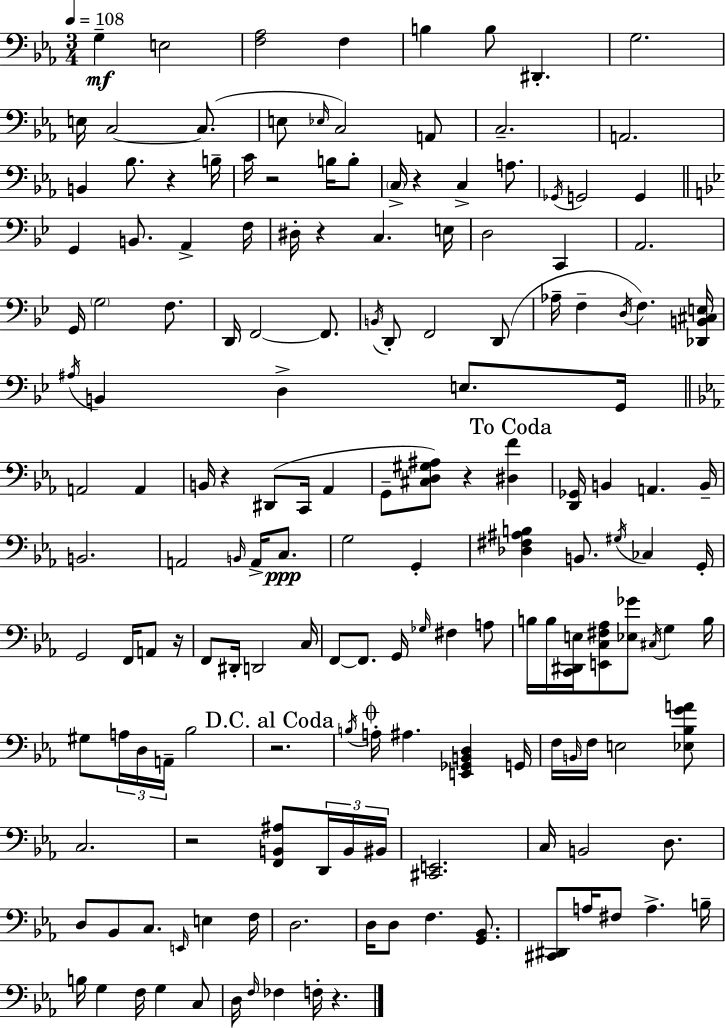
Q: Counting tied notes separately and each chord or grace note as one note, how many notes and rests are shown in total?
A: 164